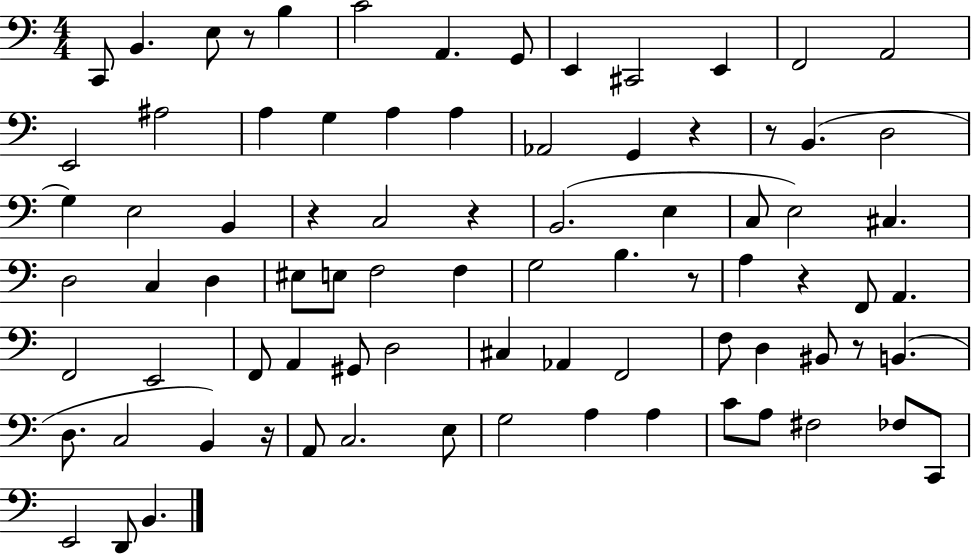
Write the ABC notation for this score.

X:1
T:
M:4/4
L:1/8
K:C clef=bass
C,, B,,3 E, z B,2 | C4 A,,3 G,, | E,,2 ^C,,4 E,,2 | F,,4 A,,4 |
E,,4 ^A,4 | A,2 G,2 A,2 A,2 | _A,,4 G,,2 z2 | z (B,,3 D,4 |
G,2) E,4 B,,2 | z2 C,4 z2 | (B,,6 E,2 | C, E,4) ^C,3 |
D,4 C,2 D,2 | ^E, =E, F,4 F,2 | G,4 B,3 z | A,2 z2 F,, A,,3 |
F,,4 E,,4 | F,, A,,2 ^G,, D,4 | ^C,2 _A,,2 F,,4 | F, D,2 ^B,, z (=B,,3 |
D,3/2 C,4 B,,2) z/2 | A,, C,6 E, | G,4 A,2 A,2 | C A, ^F,4 _F, C,, |
E,,4 D,, B,,3 |]